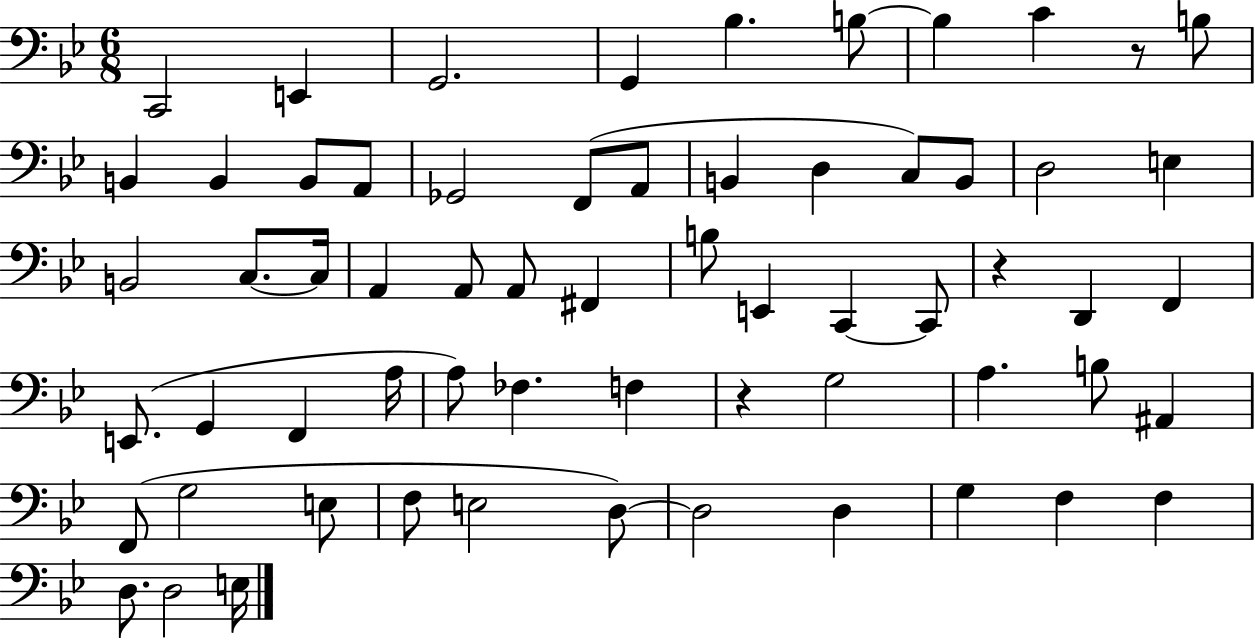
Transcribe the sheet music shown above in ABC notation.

X:1
T:
M:6/8
L:1/8
K:Bb clef=bass
C,,4 =E,,2 | G,,6 | G,,2 B,3 =B,- | =B,2 C2 z =B, |
=B,,2 =B,,2 =B,, A,, | _G,,4 (F,, A,, | =B,,2 D,2 C,) =B,, | D,4 =E,2 |
=B,,4 C,3/2- C,/2 | A,,2 A,, A,, ^F,,2 | =B, =E,,2 C,,2- C,, | z2 D,,2 F,,2 |
(=E,,3/2 G,,2 F,,2 A,/2 | A,) _F,3 =F,2 | z2 G,4 | A,3 =B, ^A,,2 |
(F,, G,4 =E, | F, =E,4 D,-) | D,4 D,2 | G,2 F,2 F,2 |
D,3/2 D,4 =E,/2 |]